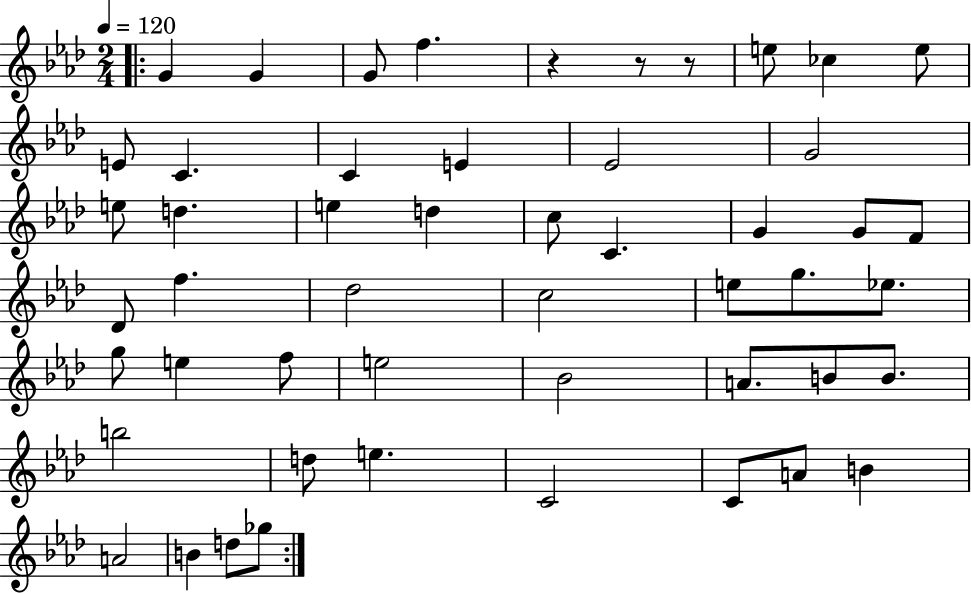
{
  \clef treble
  \numericTimeSignature
  \time 2/4
  \key aes \major
  \tempo 4 = 120
  \repeat volta 2 { \bar ".|:" g'4 g'4 | g'8 f''4. | r4 r8 r8 | e''8 ces''4 e''8 | \break e'8 c'4. | c'4 e'4 | ees'2 | g'2 | \break e''8 d''4. | e''4 d''4 | c''8 c'4. | g'4 g'8 f'8 | \break des'8 f''4. | des''2 | c''2 | e''8 g''8. ees''8. | \break g''8 e''4 f''8 | e''2 | bes'2 | a'8. b'8 b'8. | \break b''2 | d''8 e''4. | c'2 | c'8 a'8 b'4 | \break a'2 | b'4 d''8 ges''8 | }
}